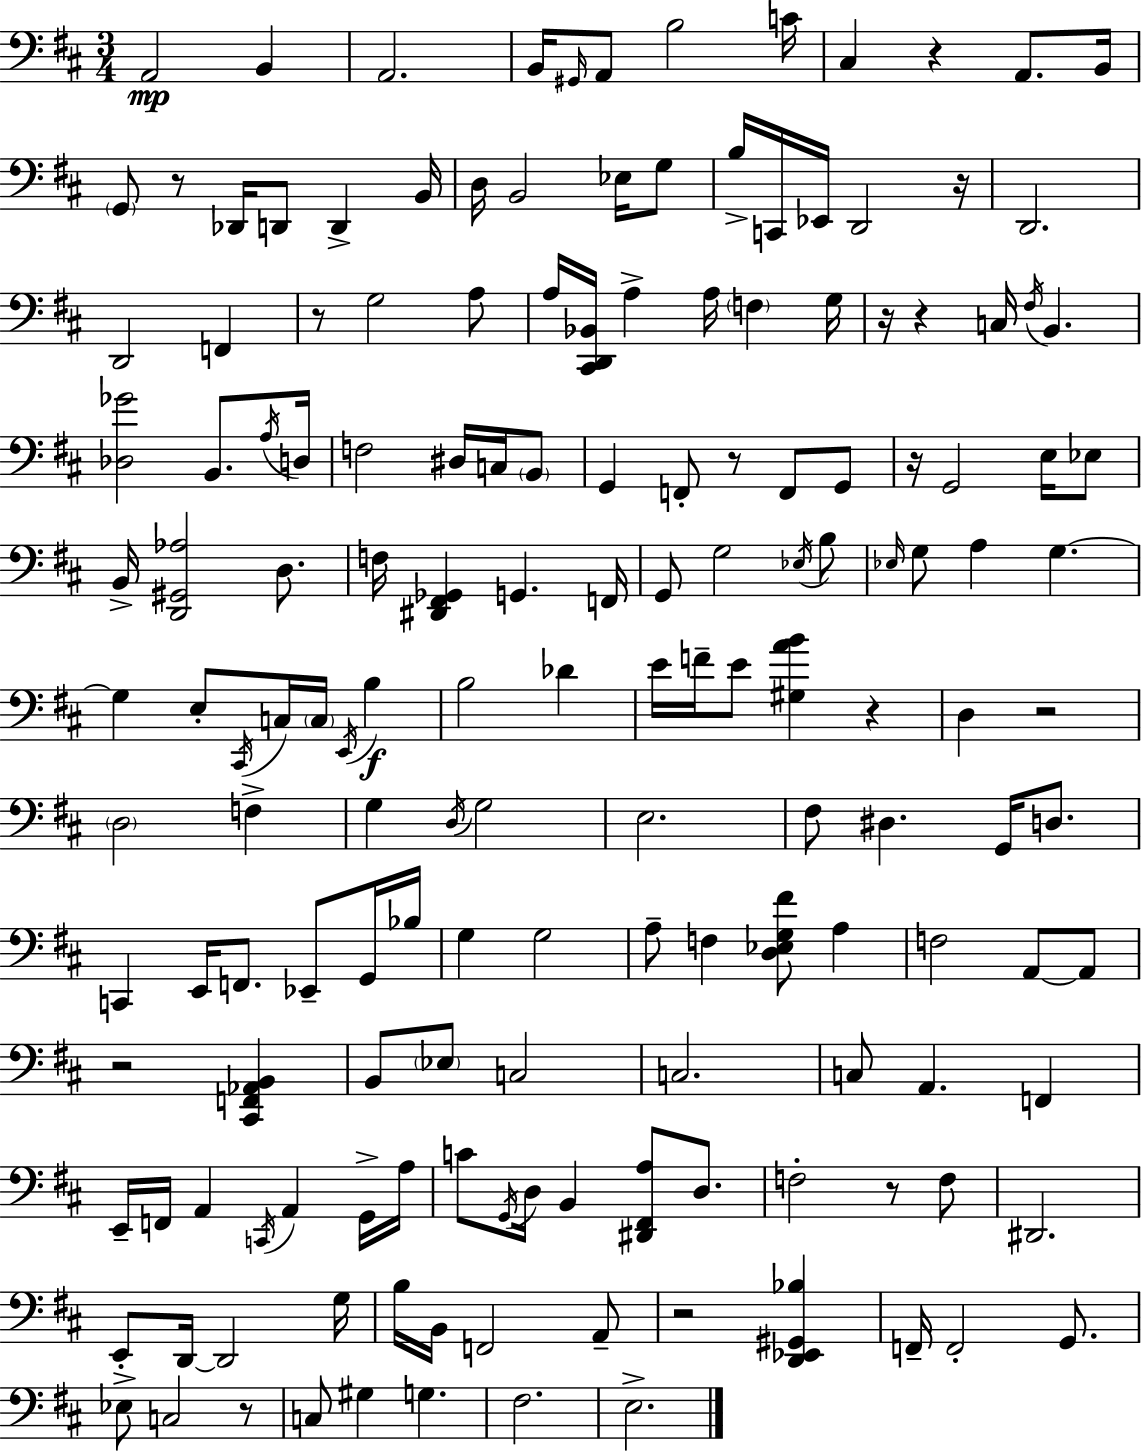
{
  \clef bass
  \numericTimeSignature
  \time 3/4
  \key d \major
  a,2\mp b,4 | a,2. | b,16 \grace { gis,16 } a,8 b2 c'16 | cis4 r4 a,8. b,16 | \break \parenthesize g,8 r8 des,16 d,8 d,4-> b,16 | d16 b,2 ees16 g8 | b16-> c,16 ees,16 d,2 r16 | d,2. | \break d,2 f,4 | r8 g2 a8 | a16 <cis, d, bes,>16 a4-> a16 \parenthesize f4 g16 | r16 r4 c16 \acciaccatura { fis16 } b,4. | \break <des ges'>2 b,8. \acciaccatura { a16 } d16 | f2 dis16 c16 \parenthesize b,8 | g,4 f,8-. r8 f,8 g,8 | r16 g,2 e16 ees8 | \break b,16-> <d, gis, aes>2 d8. | f16 <dis, fis, ges,>4 g,4. f,16 | g,8 g2 \acciaccatura { ees16 } b8 | \grace { ees16 } g8 a4 g4.~ | \break g4 e8-. \acciaccatura { cis,16 } c16 \parenthesize c16 \acciaccatura { e,16 } b4\f | b2 des'4 | e'16 f'16-- e'8 <gis a' b'>4 r4 | d4 r2 | \break \parenthesize d2 f4-> | g4 \acciaccatura { d16 } g2 | e2. | fis8 dis4. g,16 d8. | \break c,4 e,16 f,8. ees,8-- g,16 bes16 | g4 g2 | a8-- f4 <d ees g fis'>8 a4 | f2 a,8~ a,8 | \break r2 <cis, f, aes, b,>4 | b,8 \parenthesize ees8 c2 | c2. | c8 a,4. f,4 | \break e,16-- f,16 a,4 \acciaccatura { c,16 } a,4 g,16-> a16 | c'8 \acciaccatura { g,16 } d16 b,4 <dis, fis, a>8 d8. | f2-. r8 f8 | dis,2. | \break e,8-. d,16~ d,2 g16 | b16 b,16 f,2 a,8-- | r2 <d, ees, gis, bes>4 | f,16-- f,2-. g,8. | \break ees8-> c2 r8 | c8 gis4 g4. | fis2. | e2.-> | \break \bar "|."
}